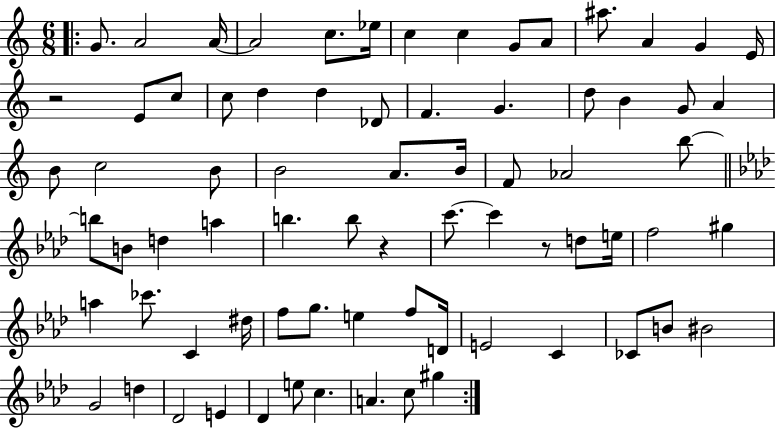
{
  \clef treble
  \numericTimeSignature
  \time 6/8
  \key c \major
  \repeat volta 2 { \bar ".|:" g'8. a'2 a'16~ | a'2 c''8. ees''16 | c''4 c''4 g'8 a'8 | ais''8. a'4 g'4 e'16 | \break r2 e'8 c''8 | c''8 d''4 d''4 des'8 | f'4. g'4. | d''8 b'4 g'8 a'4 | \break b'8 c''2 b'8 | b'2 a'8. b'16 | f'8 aes'2 b''8~ | \bar "||" \break \key f \minor b''8 b'8 d''4 a''4 | b''4. b''8 r4 | c'''8.~ c'''4 r8 d''8 e''16 | f''2 gis''4 | \break a''4 ces'''8. c'4 dis''16 | f''8 g''8. e''4 f''8 d'16 | e'2 c'4 | ces'8 b'8 bis'2 | \break g'2 d''4 | des'2 e'4 | des'4 e''8 c''4. | a'4. c''8 gis''4 | \break }
}